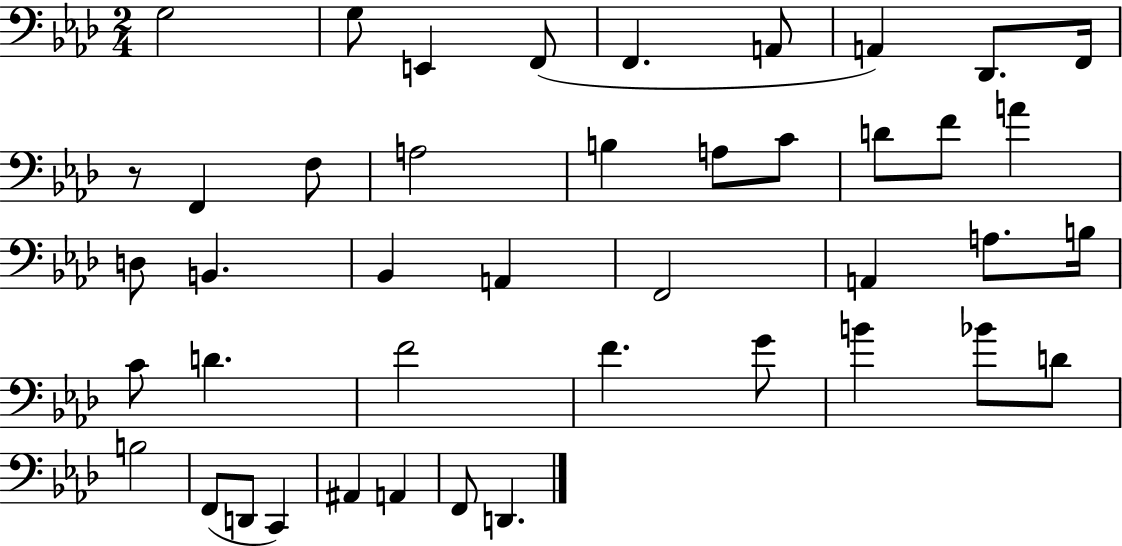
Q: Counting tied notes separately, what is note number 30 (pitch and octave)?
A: F4